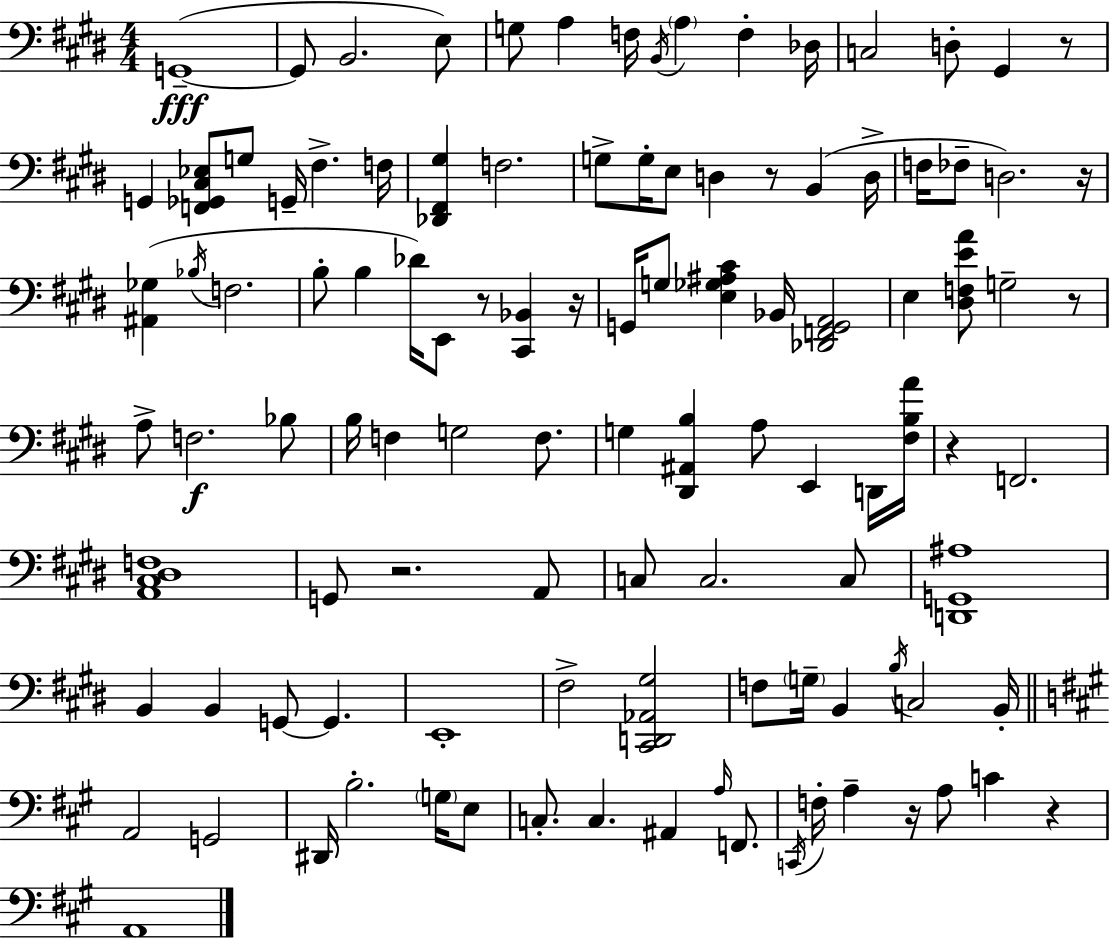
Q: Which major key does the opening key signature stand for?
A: E major